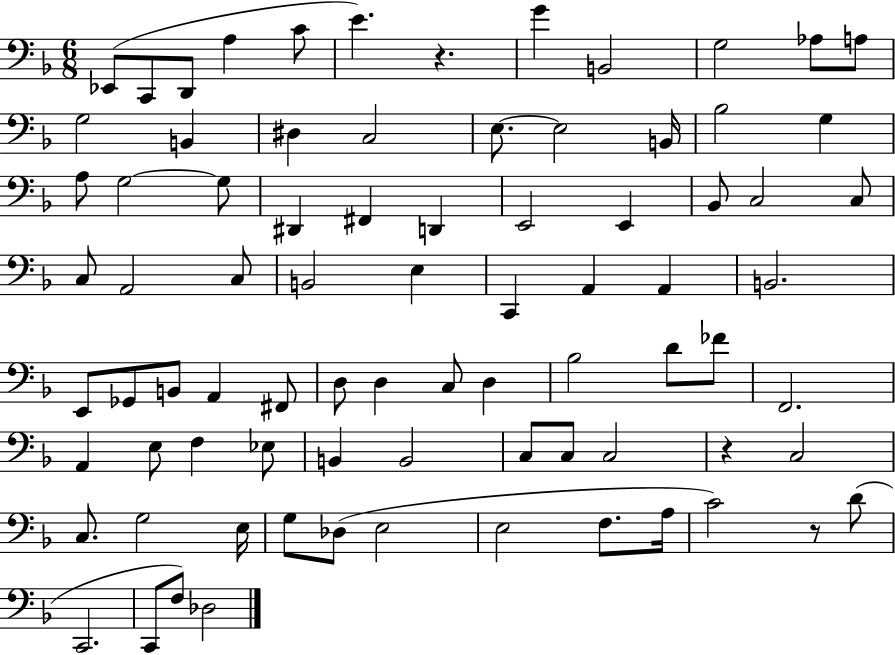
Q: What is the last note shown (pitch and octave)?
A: Db3